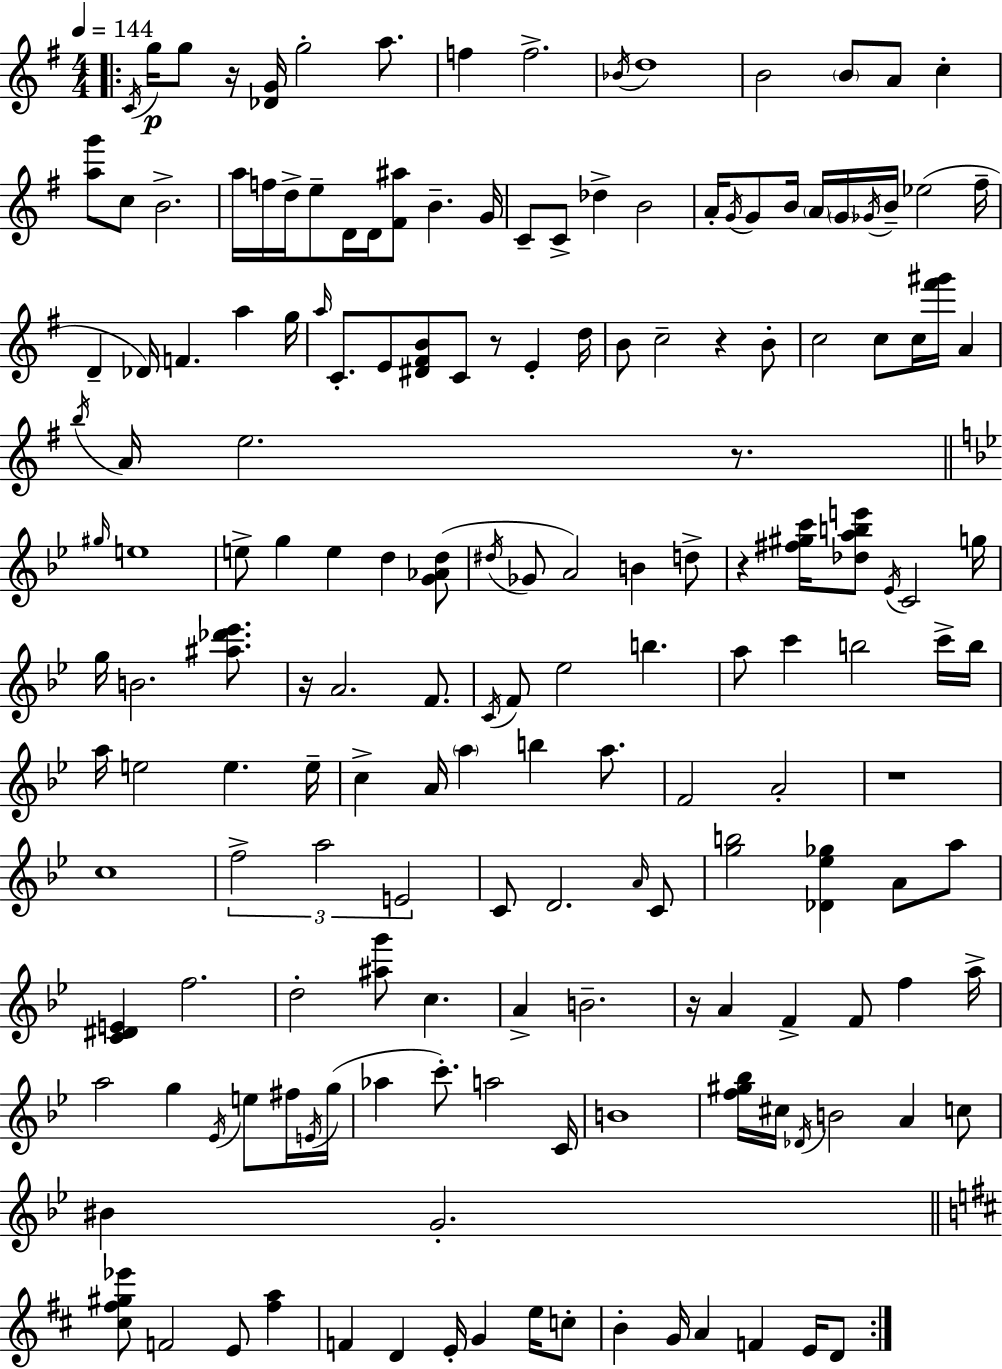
{C4/s} G5/s G5/e R/s [Db4,G4]/s G5/h A5/e. F5/q F5/h. {Bb4/s} D5/w B4/h B4/e A4/e C5/q [A5,G6]/e C5/e B4/h. A5/s F5/s D5/s E5/e D4/s D4/s [F#4,A#5]/e B4/q. G4/s C4/e C4/e Db5/q B4/h A4/s {G4/s} G4/e B4/s A4/s G4/s {Gb4/s} B4/s Eb5/h F#5/s D4/q Db4/s F4/q. A5/q G5/s {A5/s} C4/e. E4/e [D#4,F#4,B4]/e C4/e R/e E4/q D5/s B4/e C5/h R/q B4/e C5/h C5/e C5/s [F#6,G#6]/s A4/q {B5/s} A4/s E5/h. R/e. {G#5/s} E5/w E5/e G5/q E5/q D5/q [G4,Ab4,D5]/e {D#5/s} Gb4/e A4/h B4/q D5/e R/q [F#5,G#5,C6]/s [Db5,A5,B5,E6]/e {Eb4/s} C4/h G5/s G5/s B4/h. [A#5,Db6,Eb6]/e. R/s A4/h. F4/e. {C4/s} F4/e Eb5/h B5/q. A5/e C6/q B5/h C6/s B5/s A5/s E5/h E5/q. E5/s C5/q A4/s A5/q B5/q A5/e. F4/h A4/h R/w C5/w 3(F5/h A5/h E4/h) C4/e D4/h. {A4/s} C4/e [G5,B5]/h [Db4,Eb5,Gb5]/q A4/e A5/e [C4,D#4,E4]/q F5/h. D5/h [A#5,G6]/e C5/q. A4/q B4/h. R/s A4/q F4/q F4/e F5/q A5/s A5/h G5/q {Eb4/s} E5/e F#5/s {E4/s} G5/s Ab5/q C6/e. A5/h C4/s B4/w [F5,G#5,Bb5]/s C#5/s {Db4/s} B4/h A4/q C5/e B#4/q G4/h. [C#5,F#5,G#5,Eb6]/e F4/h E4/e [F#5,A5]/q F4/q D4/q E4/s G4/q E5/s C5/e B4/q G4/s A4/q F4/q E4/s D4/e